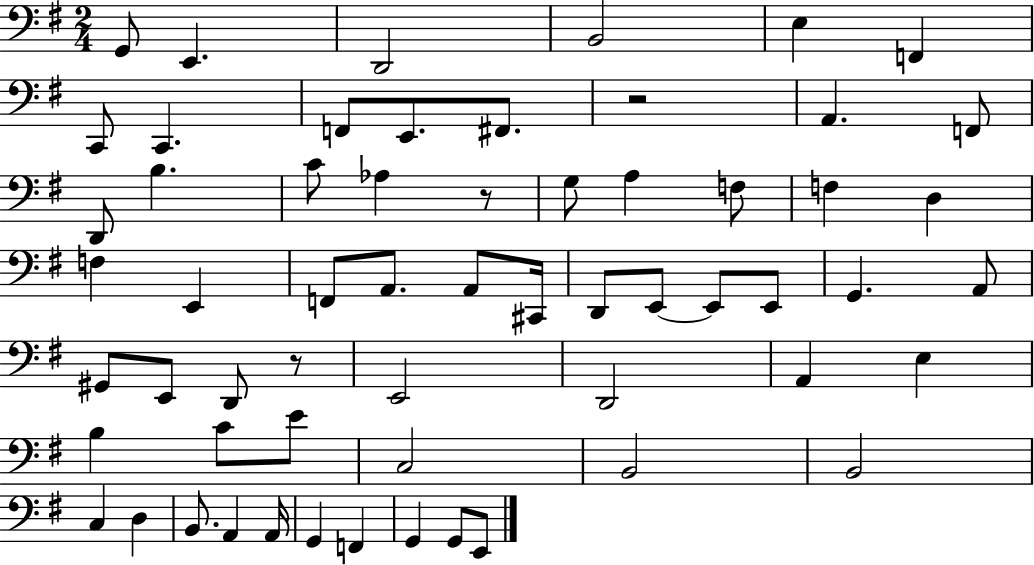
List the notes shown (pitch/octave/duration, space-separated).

G2/e E2/q. D2/h B2/h E3/q F2/q C2/e C2/q. F2/e E2/e. F#2/e. R/h A2/q. F2/e D2/e B3/q. C4/e Ab3/q R/e G3/e A3/q F3/e F3/q D3/q F3/q E2/q F2/e A2/e. A2/e C#2/s D2/e E2/e E2/e E2/e G2/q. A2/e G#2/e E2/e D2/e R/e E2/h D2/h A2/q E3/q B3/q C4/e E4/e C3/h B2/h B2/h C3/q D3/q B2/e. A2/q A2/s G2/q F2/q G2/q G2/e E2/e